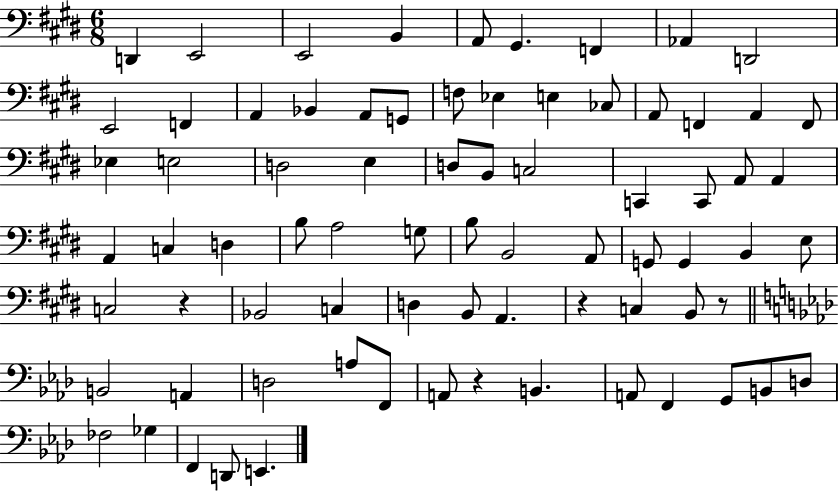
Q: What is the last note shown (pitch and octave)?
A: E2